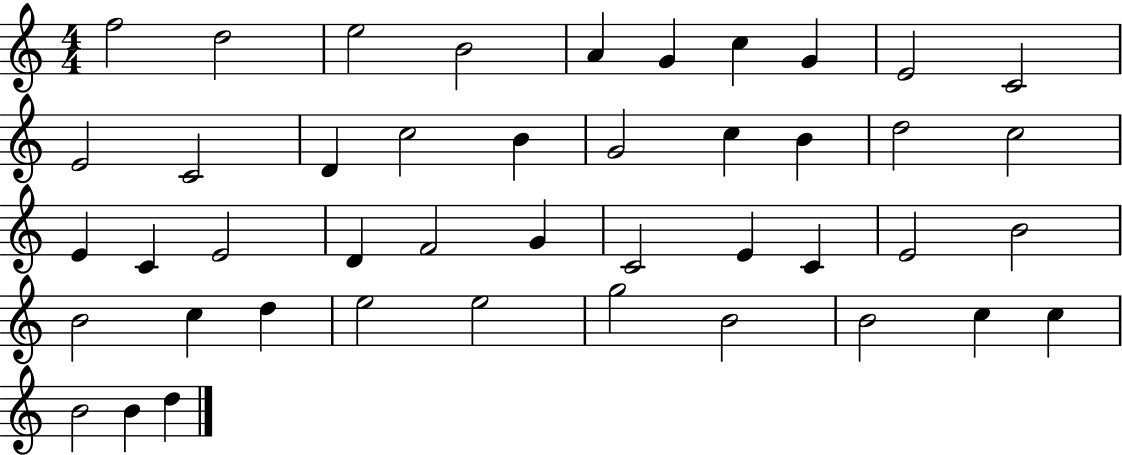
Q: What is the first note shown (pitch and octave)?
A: F5